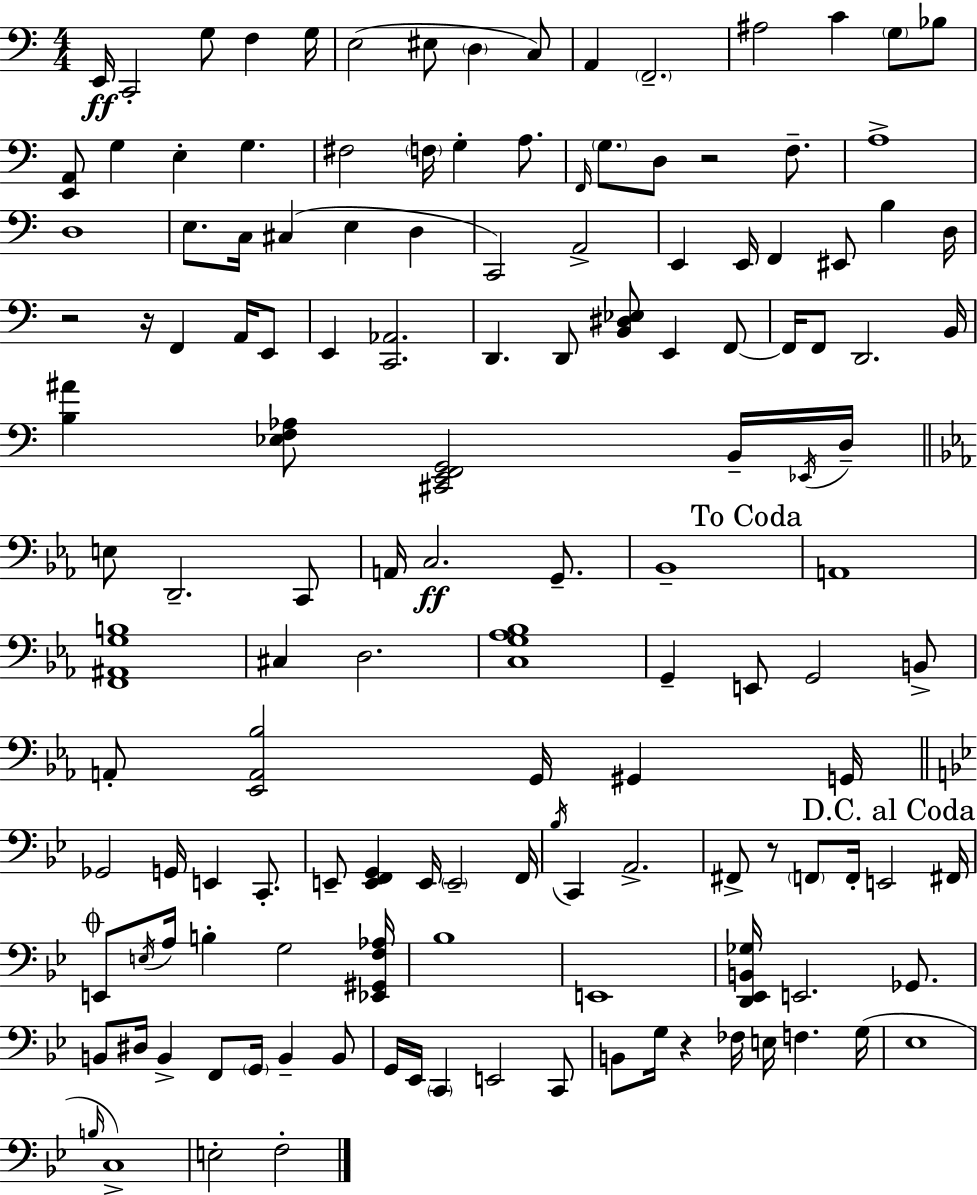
{
  \clef bass
  \numericTimeSignature
  \time 4/4
  \key c \major
  e,16\ff c,2-. g8 f4 g16 | e2( eis8 \parenthesize d4 c8) | a,4 \parenthesize f,2.-- | ais2 c'4 \parenthesize g8 bes8 | \break <e, a,>8 g4 e4-. g4. | fis2 \parenthesize f16 g4-. a8. | \grace { f,16 } \parenthesize g8. d8 r2 f8.-- | a1-> | \break d1 | e8. c16 cis4( e4 d4 | c,2) a,2-> | e,4 e,16 f,4 eis,8 b4 d16 | \break r2 r16 f,4 a,16 e,8 | e,4 <c, aes,>2. | d,4. d,8 <b, dis ees>8 e,4 f,8~ | f,16 f,8 d,2. b,16 | \break <b ais'>4 <ees f aes>8 <cis, e, f, g,>2 b,16-- \acciaccatura { ees,16 } d16-- | \bar "||" \break \key c \minor e8 d,2.-- c,8 | a,16 c2.\ff g,8.-- | bes,1-- | \once \override Score.RehearsalMark.break-visibility = #begin-of-line-invisible \once \override Score.RehearsalMark.self-alignment-X = #RIGHT \mark "To Coda" a,1 | \break <f, ais, g b>1 | cis4 d2. | <c g aes bes>1 | g,4-- e,8 g,2 b,8-> | \break a,8-. <ees, a, bes>2 g,16 gis,4 g,16 | \bar "||" \break \key bes \major ges,2 g,16 e,4 c,8.-. | e,8-- <e, f, g,>4 e,16 \parenthesize e,2-- f,16 | \acciaccatura { bes16 } c,4 a,2.-> | fis,8-> r8 \parenthesize f,8 f,16-. e,2 fis,16 | \break \once \override Score.RehearsalMark.break-visibility = #begin-of-line-invisible \once \override Score.RehearsalMark.self-alignment-X = #RIGHT \mark "D.C. al Coda" <>^\markup { \musicglyph "scripts.coda" } e,8 \acciaccatura { e16 } a16 b4-. g2 <ees, gis, f aes>16 | bes1 | e,1 | <d, ees, b, ges>16 e,2. ges,8. | \break b,8 dis16 b,4-> f,8 \parenthesize g,16 b,4-- b,8 | g,16 ees,16 \parenthesize c,4 e,2 c,8 | b,8 g16 r4 fes16 e16 f4. g16( | ees1 | \break \grace { b16 }) c1-> | e2-. f2-. | \bar "|."
}